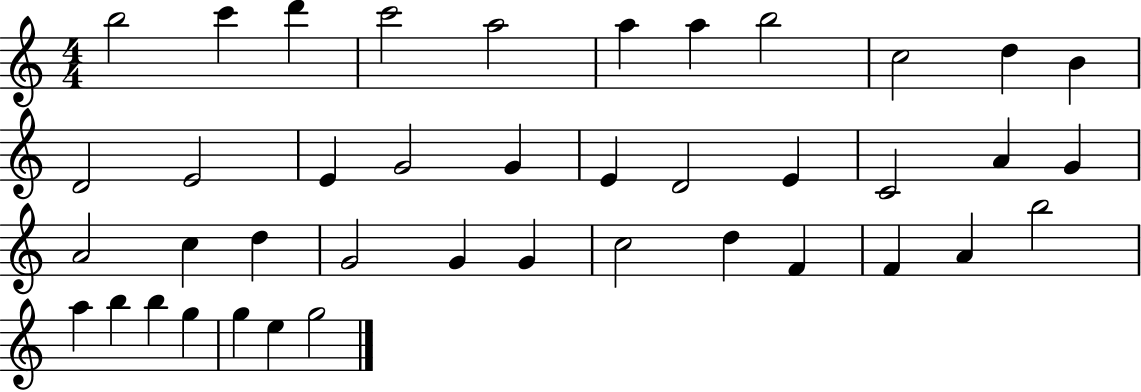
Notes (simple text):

B5/h C6/q D6/q C6/h A5/h A5/q A5/q B5/h C5/h D5/q B4/q D4/h E4/h E4/q G4/h G4/q E4/q D4/h E4/q C4/h A4/q G4/q A4/h C5/q D5/q G4/h G4/q G4/q C5/h D5/q F4/q F4/q A4/q B5/h A5/q B5/q B5/q G5/q G5/q E5/q G5/h